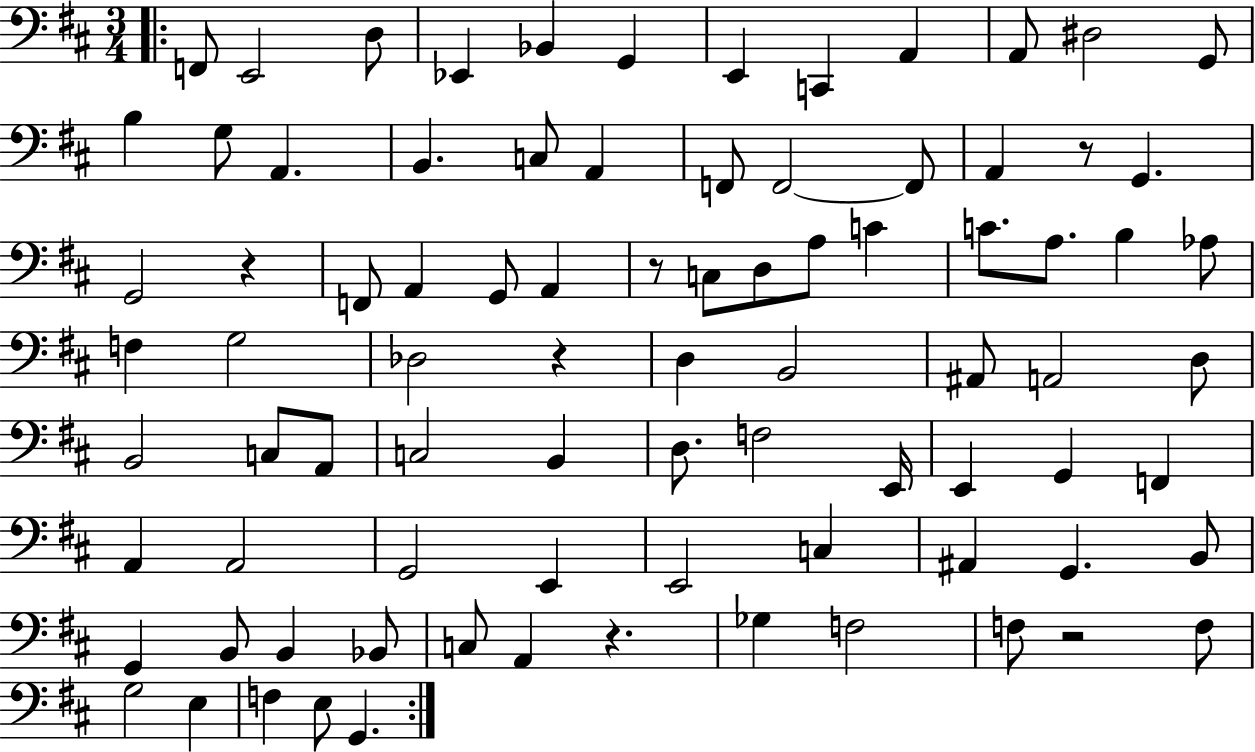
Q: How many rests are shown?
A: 6